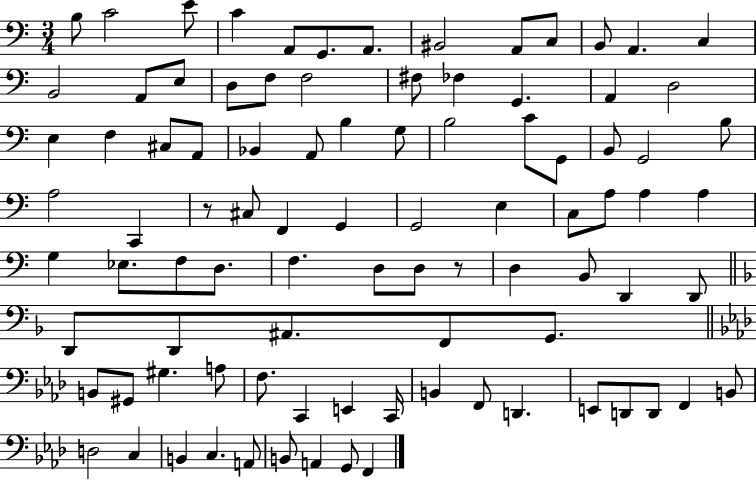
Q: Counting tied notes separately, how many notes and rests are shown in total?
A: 92